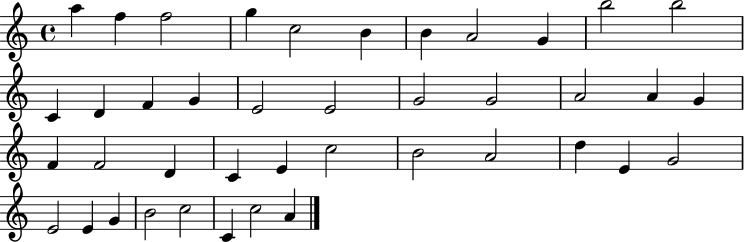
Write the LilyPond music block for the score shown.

{
  \clef treble
  \time 4/4
  \defaultTimeSignature
  \key c \major
  a''4 f''4 f''2 | g''4 c''2 b'4 | b'4 a'2 g'4 | b''2 b''2 | \break c'4 d'4 f'4 g'4 | e'2 e'2 | g'2 g'2 | a'2 a'4 g'4 | \break f'4 f'2 d'4 | c'4 e'4 c''2 | b'2 a'2 | d''4 e'4 g'2 | \break e'2 e'4 g'4 | b'2 c''2 | c'4 c''2 a'4 | \bar "|."
}